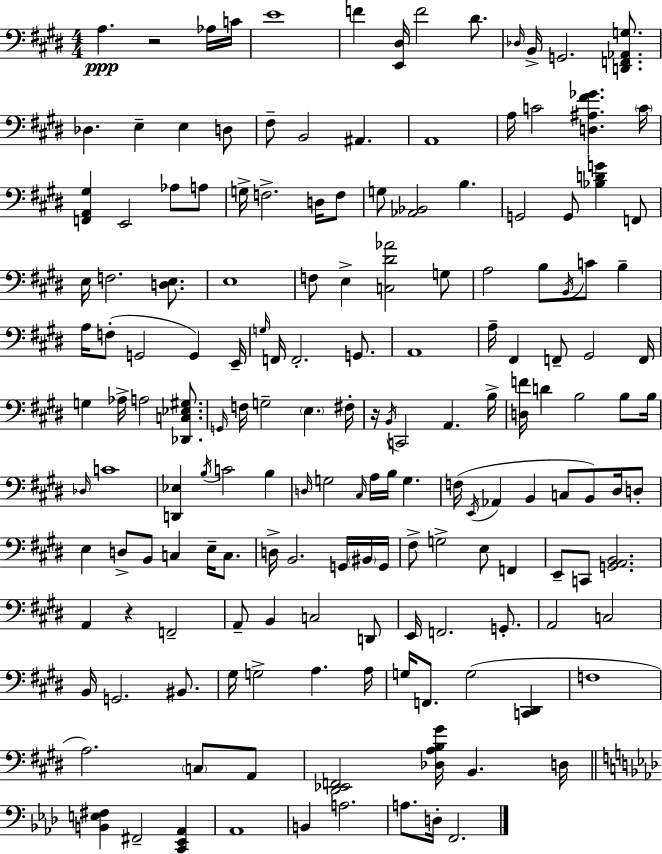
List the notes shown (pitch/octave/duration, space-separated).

A3/q. R/h Ab3/s C4/s E4/w F4/q [E2,D#3]/s F4/h D#4/e. {Db3/s} B2/s G2/h. [D2,F2,Ab2,G3]/e. Db3/q. E3/q E3/q D3/e F#3/e B2/h A#2/q. A2/w A3/s C4/h [D3,A#3,F#4,Gb4]/q. C4/s [F2,A2,G#3]/q E2/h Ab3/e A3/e G3/s F3/h. D3/s F3/e G3/e [Ab2,Bb2]/h B3/q. G2/h G2/e [Bb3,D4,G4]/q F2/e E3/s F3/h. [D3,E3]/e. E3/w F3/e E3/q [C3,D#4,Ab4]/h G3/e A3/h B3/e {B2/s} C4/e B3/q A3/s F3/e G2/h G2/q E2/s {G3/s} F2/s F2/h. G2/e. A2/w A3/s F#2/q F2/e G#2/h F2/s G3/q Ab3/s A3/h [Db2,C3,Eb3,G#3]/e. {G2/s} F3/s G3/h E3/q. F#3/s R/s {B2/s} C2/h A2/q. B3/s [D3,F4]/s D4/q B3/h B3/e B3/s {Db3/s} C4/w [D2,Eb3]/q {B3/s} C4/h B3/q {D3/s} G3/h {C#3/s} A3/s B3/s G3/q. F3/s {E2/s} Ab2/q B2/q C3/e B2/e D#3/s D3/e E3/q D3/e B2/e C3/q E3/s C3/e. D3/s B2/h. G2/s B#2/s G2/s F#3/e G3/h E3/e F2/q E2/e C2/e [G2,A2,B2]/h. A2/q R/q F2/h A2/e B2/q C3/h D2/e E2/s F2/h. G2/e. A2/h C3/h B2/s G2/h. B#2/e. G#3/s G3/h A3/q. A3/s G3/s F2/e. G3/h [C2,D#2]/q F3/w A3/h. C3/e A2/e [D#2,Eb2,F2]/h [Db3,A3,B3,G#4]/s B2/q. D3/s [B2,E3,F#3]/q F#2/h [C2,Eb2,Ab2]/q Ab2/w B2/q A3/h. A3/e. D3/s F2/h.